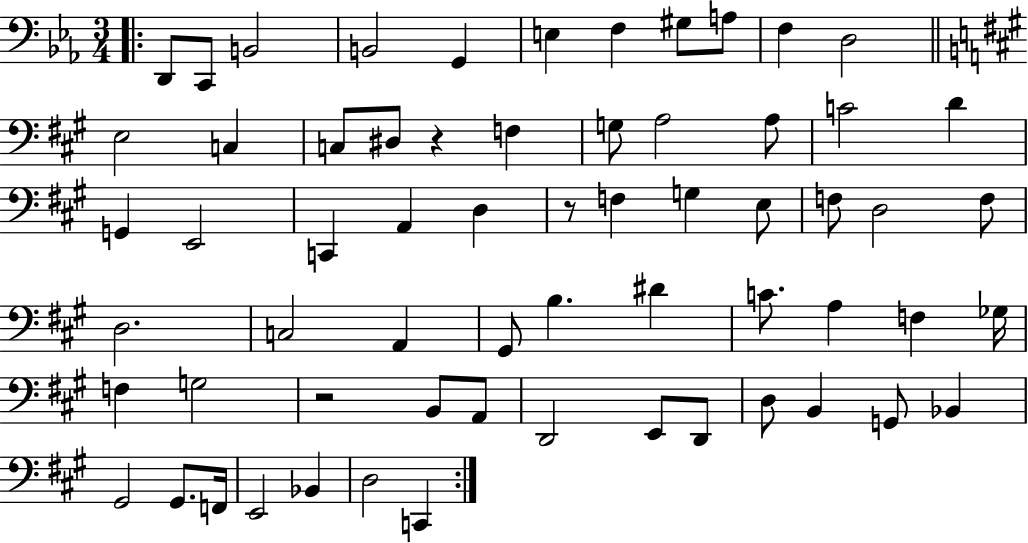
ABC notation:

X:1
T:
M:3/4
L:1/8
K:Eb clef=bass
|: D,, C,, =B,,4 | =B,,4 G,,2 | =E,2 F,2 ^G, =A, | F,2 D,4 ||
K:A clef=bass
E,4 =C,2 | =C, ^D, z2 =F,2 | =G, A,4 A, | =C4 D2 |
=G,,2 E,,4 | =C,,2 A,,2 D,2 | z =F,2 =G,2 E, | =F, D,4 =F, |
D,6 | =C,4 A,,2 | G,, B,3 ^D2 | =C3/2 A,2 =F,2 _G,/2 |
=F,2 =G,4 | z4 B,, A,, | D,,4 E,, D,, | D, B,,2 =G,, _B,,2 |
G,,4 G,,3/2 =F,,/2 | E,,4 _B,,2 | D,4 =C,,2 :|